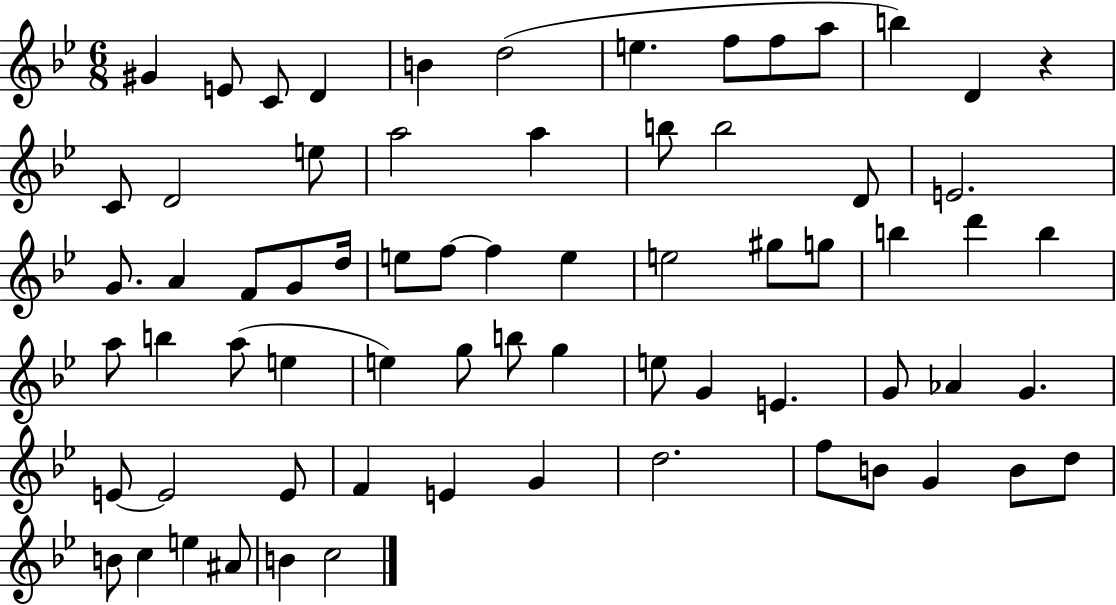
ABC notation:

X:1
T:
M:6/8
L:1/8
K:Bb
^G2 =E C D2 | =B2 (d4 | =e3 f f a | =b2) D2 z2 |
C D4 =e | a4 a2 | =b =b4 D | =E6 |
G3/2 A2 F G d/2 | =e f- f2 =e2 | =e4 ^g =g | =b2 d'2 =b2 |
a =b2 (a =e2 | =e2) g =b g2 | =e G2 =E3 | G _A2 G3 |
=E- =E4 =E | F2 =E2 G2 | d6 | f =B G2 =B d |
=B c2 =e2 ^A | =B2 c4 |]